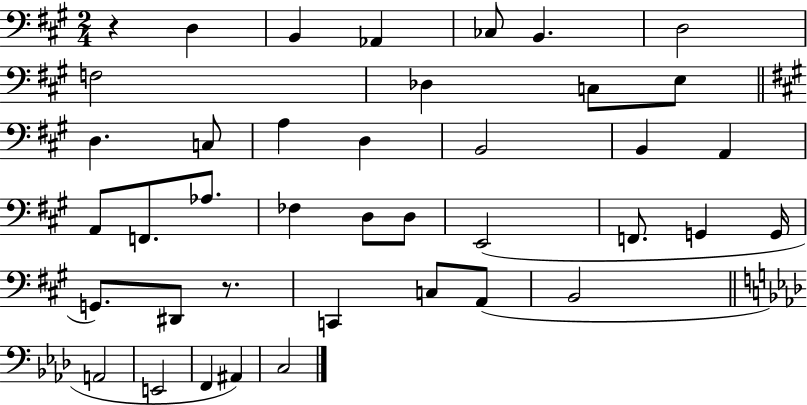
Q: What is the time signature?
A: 2/4